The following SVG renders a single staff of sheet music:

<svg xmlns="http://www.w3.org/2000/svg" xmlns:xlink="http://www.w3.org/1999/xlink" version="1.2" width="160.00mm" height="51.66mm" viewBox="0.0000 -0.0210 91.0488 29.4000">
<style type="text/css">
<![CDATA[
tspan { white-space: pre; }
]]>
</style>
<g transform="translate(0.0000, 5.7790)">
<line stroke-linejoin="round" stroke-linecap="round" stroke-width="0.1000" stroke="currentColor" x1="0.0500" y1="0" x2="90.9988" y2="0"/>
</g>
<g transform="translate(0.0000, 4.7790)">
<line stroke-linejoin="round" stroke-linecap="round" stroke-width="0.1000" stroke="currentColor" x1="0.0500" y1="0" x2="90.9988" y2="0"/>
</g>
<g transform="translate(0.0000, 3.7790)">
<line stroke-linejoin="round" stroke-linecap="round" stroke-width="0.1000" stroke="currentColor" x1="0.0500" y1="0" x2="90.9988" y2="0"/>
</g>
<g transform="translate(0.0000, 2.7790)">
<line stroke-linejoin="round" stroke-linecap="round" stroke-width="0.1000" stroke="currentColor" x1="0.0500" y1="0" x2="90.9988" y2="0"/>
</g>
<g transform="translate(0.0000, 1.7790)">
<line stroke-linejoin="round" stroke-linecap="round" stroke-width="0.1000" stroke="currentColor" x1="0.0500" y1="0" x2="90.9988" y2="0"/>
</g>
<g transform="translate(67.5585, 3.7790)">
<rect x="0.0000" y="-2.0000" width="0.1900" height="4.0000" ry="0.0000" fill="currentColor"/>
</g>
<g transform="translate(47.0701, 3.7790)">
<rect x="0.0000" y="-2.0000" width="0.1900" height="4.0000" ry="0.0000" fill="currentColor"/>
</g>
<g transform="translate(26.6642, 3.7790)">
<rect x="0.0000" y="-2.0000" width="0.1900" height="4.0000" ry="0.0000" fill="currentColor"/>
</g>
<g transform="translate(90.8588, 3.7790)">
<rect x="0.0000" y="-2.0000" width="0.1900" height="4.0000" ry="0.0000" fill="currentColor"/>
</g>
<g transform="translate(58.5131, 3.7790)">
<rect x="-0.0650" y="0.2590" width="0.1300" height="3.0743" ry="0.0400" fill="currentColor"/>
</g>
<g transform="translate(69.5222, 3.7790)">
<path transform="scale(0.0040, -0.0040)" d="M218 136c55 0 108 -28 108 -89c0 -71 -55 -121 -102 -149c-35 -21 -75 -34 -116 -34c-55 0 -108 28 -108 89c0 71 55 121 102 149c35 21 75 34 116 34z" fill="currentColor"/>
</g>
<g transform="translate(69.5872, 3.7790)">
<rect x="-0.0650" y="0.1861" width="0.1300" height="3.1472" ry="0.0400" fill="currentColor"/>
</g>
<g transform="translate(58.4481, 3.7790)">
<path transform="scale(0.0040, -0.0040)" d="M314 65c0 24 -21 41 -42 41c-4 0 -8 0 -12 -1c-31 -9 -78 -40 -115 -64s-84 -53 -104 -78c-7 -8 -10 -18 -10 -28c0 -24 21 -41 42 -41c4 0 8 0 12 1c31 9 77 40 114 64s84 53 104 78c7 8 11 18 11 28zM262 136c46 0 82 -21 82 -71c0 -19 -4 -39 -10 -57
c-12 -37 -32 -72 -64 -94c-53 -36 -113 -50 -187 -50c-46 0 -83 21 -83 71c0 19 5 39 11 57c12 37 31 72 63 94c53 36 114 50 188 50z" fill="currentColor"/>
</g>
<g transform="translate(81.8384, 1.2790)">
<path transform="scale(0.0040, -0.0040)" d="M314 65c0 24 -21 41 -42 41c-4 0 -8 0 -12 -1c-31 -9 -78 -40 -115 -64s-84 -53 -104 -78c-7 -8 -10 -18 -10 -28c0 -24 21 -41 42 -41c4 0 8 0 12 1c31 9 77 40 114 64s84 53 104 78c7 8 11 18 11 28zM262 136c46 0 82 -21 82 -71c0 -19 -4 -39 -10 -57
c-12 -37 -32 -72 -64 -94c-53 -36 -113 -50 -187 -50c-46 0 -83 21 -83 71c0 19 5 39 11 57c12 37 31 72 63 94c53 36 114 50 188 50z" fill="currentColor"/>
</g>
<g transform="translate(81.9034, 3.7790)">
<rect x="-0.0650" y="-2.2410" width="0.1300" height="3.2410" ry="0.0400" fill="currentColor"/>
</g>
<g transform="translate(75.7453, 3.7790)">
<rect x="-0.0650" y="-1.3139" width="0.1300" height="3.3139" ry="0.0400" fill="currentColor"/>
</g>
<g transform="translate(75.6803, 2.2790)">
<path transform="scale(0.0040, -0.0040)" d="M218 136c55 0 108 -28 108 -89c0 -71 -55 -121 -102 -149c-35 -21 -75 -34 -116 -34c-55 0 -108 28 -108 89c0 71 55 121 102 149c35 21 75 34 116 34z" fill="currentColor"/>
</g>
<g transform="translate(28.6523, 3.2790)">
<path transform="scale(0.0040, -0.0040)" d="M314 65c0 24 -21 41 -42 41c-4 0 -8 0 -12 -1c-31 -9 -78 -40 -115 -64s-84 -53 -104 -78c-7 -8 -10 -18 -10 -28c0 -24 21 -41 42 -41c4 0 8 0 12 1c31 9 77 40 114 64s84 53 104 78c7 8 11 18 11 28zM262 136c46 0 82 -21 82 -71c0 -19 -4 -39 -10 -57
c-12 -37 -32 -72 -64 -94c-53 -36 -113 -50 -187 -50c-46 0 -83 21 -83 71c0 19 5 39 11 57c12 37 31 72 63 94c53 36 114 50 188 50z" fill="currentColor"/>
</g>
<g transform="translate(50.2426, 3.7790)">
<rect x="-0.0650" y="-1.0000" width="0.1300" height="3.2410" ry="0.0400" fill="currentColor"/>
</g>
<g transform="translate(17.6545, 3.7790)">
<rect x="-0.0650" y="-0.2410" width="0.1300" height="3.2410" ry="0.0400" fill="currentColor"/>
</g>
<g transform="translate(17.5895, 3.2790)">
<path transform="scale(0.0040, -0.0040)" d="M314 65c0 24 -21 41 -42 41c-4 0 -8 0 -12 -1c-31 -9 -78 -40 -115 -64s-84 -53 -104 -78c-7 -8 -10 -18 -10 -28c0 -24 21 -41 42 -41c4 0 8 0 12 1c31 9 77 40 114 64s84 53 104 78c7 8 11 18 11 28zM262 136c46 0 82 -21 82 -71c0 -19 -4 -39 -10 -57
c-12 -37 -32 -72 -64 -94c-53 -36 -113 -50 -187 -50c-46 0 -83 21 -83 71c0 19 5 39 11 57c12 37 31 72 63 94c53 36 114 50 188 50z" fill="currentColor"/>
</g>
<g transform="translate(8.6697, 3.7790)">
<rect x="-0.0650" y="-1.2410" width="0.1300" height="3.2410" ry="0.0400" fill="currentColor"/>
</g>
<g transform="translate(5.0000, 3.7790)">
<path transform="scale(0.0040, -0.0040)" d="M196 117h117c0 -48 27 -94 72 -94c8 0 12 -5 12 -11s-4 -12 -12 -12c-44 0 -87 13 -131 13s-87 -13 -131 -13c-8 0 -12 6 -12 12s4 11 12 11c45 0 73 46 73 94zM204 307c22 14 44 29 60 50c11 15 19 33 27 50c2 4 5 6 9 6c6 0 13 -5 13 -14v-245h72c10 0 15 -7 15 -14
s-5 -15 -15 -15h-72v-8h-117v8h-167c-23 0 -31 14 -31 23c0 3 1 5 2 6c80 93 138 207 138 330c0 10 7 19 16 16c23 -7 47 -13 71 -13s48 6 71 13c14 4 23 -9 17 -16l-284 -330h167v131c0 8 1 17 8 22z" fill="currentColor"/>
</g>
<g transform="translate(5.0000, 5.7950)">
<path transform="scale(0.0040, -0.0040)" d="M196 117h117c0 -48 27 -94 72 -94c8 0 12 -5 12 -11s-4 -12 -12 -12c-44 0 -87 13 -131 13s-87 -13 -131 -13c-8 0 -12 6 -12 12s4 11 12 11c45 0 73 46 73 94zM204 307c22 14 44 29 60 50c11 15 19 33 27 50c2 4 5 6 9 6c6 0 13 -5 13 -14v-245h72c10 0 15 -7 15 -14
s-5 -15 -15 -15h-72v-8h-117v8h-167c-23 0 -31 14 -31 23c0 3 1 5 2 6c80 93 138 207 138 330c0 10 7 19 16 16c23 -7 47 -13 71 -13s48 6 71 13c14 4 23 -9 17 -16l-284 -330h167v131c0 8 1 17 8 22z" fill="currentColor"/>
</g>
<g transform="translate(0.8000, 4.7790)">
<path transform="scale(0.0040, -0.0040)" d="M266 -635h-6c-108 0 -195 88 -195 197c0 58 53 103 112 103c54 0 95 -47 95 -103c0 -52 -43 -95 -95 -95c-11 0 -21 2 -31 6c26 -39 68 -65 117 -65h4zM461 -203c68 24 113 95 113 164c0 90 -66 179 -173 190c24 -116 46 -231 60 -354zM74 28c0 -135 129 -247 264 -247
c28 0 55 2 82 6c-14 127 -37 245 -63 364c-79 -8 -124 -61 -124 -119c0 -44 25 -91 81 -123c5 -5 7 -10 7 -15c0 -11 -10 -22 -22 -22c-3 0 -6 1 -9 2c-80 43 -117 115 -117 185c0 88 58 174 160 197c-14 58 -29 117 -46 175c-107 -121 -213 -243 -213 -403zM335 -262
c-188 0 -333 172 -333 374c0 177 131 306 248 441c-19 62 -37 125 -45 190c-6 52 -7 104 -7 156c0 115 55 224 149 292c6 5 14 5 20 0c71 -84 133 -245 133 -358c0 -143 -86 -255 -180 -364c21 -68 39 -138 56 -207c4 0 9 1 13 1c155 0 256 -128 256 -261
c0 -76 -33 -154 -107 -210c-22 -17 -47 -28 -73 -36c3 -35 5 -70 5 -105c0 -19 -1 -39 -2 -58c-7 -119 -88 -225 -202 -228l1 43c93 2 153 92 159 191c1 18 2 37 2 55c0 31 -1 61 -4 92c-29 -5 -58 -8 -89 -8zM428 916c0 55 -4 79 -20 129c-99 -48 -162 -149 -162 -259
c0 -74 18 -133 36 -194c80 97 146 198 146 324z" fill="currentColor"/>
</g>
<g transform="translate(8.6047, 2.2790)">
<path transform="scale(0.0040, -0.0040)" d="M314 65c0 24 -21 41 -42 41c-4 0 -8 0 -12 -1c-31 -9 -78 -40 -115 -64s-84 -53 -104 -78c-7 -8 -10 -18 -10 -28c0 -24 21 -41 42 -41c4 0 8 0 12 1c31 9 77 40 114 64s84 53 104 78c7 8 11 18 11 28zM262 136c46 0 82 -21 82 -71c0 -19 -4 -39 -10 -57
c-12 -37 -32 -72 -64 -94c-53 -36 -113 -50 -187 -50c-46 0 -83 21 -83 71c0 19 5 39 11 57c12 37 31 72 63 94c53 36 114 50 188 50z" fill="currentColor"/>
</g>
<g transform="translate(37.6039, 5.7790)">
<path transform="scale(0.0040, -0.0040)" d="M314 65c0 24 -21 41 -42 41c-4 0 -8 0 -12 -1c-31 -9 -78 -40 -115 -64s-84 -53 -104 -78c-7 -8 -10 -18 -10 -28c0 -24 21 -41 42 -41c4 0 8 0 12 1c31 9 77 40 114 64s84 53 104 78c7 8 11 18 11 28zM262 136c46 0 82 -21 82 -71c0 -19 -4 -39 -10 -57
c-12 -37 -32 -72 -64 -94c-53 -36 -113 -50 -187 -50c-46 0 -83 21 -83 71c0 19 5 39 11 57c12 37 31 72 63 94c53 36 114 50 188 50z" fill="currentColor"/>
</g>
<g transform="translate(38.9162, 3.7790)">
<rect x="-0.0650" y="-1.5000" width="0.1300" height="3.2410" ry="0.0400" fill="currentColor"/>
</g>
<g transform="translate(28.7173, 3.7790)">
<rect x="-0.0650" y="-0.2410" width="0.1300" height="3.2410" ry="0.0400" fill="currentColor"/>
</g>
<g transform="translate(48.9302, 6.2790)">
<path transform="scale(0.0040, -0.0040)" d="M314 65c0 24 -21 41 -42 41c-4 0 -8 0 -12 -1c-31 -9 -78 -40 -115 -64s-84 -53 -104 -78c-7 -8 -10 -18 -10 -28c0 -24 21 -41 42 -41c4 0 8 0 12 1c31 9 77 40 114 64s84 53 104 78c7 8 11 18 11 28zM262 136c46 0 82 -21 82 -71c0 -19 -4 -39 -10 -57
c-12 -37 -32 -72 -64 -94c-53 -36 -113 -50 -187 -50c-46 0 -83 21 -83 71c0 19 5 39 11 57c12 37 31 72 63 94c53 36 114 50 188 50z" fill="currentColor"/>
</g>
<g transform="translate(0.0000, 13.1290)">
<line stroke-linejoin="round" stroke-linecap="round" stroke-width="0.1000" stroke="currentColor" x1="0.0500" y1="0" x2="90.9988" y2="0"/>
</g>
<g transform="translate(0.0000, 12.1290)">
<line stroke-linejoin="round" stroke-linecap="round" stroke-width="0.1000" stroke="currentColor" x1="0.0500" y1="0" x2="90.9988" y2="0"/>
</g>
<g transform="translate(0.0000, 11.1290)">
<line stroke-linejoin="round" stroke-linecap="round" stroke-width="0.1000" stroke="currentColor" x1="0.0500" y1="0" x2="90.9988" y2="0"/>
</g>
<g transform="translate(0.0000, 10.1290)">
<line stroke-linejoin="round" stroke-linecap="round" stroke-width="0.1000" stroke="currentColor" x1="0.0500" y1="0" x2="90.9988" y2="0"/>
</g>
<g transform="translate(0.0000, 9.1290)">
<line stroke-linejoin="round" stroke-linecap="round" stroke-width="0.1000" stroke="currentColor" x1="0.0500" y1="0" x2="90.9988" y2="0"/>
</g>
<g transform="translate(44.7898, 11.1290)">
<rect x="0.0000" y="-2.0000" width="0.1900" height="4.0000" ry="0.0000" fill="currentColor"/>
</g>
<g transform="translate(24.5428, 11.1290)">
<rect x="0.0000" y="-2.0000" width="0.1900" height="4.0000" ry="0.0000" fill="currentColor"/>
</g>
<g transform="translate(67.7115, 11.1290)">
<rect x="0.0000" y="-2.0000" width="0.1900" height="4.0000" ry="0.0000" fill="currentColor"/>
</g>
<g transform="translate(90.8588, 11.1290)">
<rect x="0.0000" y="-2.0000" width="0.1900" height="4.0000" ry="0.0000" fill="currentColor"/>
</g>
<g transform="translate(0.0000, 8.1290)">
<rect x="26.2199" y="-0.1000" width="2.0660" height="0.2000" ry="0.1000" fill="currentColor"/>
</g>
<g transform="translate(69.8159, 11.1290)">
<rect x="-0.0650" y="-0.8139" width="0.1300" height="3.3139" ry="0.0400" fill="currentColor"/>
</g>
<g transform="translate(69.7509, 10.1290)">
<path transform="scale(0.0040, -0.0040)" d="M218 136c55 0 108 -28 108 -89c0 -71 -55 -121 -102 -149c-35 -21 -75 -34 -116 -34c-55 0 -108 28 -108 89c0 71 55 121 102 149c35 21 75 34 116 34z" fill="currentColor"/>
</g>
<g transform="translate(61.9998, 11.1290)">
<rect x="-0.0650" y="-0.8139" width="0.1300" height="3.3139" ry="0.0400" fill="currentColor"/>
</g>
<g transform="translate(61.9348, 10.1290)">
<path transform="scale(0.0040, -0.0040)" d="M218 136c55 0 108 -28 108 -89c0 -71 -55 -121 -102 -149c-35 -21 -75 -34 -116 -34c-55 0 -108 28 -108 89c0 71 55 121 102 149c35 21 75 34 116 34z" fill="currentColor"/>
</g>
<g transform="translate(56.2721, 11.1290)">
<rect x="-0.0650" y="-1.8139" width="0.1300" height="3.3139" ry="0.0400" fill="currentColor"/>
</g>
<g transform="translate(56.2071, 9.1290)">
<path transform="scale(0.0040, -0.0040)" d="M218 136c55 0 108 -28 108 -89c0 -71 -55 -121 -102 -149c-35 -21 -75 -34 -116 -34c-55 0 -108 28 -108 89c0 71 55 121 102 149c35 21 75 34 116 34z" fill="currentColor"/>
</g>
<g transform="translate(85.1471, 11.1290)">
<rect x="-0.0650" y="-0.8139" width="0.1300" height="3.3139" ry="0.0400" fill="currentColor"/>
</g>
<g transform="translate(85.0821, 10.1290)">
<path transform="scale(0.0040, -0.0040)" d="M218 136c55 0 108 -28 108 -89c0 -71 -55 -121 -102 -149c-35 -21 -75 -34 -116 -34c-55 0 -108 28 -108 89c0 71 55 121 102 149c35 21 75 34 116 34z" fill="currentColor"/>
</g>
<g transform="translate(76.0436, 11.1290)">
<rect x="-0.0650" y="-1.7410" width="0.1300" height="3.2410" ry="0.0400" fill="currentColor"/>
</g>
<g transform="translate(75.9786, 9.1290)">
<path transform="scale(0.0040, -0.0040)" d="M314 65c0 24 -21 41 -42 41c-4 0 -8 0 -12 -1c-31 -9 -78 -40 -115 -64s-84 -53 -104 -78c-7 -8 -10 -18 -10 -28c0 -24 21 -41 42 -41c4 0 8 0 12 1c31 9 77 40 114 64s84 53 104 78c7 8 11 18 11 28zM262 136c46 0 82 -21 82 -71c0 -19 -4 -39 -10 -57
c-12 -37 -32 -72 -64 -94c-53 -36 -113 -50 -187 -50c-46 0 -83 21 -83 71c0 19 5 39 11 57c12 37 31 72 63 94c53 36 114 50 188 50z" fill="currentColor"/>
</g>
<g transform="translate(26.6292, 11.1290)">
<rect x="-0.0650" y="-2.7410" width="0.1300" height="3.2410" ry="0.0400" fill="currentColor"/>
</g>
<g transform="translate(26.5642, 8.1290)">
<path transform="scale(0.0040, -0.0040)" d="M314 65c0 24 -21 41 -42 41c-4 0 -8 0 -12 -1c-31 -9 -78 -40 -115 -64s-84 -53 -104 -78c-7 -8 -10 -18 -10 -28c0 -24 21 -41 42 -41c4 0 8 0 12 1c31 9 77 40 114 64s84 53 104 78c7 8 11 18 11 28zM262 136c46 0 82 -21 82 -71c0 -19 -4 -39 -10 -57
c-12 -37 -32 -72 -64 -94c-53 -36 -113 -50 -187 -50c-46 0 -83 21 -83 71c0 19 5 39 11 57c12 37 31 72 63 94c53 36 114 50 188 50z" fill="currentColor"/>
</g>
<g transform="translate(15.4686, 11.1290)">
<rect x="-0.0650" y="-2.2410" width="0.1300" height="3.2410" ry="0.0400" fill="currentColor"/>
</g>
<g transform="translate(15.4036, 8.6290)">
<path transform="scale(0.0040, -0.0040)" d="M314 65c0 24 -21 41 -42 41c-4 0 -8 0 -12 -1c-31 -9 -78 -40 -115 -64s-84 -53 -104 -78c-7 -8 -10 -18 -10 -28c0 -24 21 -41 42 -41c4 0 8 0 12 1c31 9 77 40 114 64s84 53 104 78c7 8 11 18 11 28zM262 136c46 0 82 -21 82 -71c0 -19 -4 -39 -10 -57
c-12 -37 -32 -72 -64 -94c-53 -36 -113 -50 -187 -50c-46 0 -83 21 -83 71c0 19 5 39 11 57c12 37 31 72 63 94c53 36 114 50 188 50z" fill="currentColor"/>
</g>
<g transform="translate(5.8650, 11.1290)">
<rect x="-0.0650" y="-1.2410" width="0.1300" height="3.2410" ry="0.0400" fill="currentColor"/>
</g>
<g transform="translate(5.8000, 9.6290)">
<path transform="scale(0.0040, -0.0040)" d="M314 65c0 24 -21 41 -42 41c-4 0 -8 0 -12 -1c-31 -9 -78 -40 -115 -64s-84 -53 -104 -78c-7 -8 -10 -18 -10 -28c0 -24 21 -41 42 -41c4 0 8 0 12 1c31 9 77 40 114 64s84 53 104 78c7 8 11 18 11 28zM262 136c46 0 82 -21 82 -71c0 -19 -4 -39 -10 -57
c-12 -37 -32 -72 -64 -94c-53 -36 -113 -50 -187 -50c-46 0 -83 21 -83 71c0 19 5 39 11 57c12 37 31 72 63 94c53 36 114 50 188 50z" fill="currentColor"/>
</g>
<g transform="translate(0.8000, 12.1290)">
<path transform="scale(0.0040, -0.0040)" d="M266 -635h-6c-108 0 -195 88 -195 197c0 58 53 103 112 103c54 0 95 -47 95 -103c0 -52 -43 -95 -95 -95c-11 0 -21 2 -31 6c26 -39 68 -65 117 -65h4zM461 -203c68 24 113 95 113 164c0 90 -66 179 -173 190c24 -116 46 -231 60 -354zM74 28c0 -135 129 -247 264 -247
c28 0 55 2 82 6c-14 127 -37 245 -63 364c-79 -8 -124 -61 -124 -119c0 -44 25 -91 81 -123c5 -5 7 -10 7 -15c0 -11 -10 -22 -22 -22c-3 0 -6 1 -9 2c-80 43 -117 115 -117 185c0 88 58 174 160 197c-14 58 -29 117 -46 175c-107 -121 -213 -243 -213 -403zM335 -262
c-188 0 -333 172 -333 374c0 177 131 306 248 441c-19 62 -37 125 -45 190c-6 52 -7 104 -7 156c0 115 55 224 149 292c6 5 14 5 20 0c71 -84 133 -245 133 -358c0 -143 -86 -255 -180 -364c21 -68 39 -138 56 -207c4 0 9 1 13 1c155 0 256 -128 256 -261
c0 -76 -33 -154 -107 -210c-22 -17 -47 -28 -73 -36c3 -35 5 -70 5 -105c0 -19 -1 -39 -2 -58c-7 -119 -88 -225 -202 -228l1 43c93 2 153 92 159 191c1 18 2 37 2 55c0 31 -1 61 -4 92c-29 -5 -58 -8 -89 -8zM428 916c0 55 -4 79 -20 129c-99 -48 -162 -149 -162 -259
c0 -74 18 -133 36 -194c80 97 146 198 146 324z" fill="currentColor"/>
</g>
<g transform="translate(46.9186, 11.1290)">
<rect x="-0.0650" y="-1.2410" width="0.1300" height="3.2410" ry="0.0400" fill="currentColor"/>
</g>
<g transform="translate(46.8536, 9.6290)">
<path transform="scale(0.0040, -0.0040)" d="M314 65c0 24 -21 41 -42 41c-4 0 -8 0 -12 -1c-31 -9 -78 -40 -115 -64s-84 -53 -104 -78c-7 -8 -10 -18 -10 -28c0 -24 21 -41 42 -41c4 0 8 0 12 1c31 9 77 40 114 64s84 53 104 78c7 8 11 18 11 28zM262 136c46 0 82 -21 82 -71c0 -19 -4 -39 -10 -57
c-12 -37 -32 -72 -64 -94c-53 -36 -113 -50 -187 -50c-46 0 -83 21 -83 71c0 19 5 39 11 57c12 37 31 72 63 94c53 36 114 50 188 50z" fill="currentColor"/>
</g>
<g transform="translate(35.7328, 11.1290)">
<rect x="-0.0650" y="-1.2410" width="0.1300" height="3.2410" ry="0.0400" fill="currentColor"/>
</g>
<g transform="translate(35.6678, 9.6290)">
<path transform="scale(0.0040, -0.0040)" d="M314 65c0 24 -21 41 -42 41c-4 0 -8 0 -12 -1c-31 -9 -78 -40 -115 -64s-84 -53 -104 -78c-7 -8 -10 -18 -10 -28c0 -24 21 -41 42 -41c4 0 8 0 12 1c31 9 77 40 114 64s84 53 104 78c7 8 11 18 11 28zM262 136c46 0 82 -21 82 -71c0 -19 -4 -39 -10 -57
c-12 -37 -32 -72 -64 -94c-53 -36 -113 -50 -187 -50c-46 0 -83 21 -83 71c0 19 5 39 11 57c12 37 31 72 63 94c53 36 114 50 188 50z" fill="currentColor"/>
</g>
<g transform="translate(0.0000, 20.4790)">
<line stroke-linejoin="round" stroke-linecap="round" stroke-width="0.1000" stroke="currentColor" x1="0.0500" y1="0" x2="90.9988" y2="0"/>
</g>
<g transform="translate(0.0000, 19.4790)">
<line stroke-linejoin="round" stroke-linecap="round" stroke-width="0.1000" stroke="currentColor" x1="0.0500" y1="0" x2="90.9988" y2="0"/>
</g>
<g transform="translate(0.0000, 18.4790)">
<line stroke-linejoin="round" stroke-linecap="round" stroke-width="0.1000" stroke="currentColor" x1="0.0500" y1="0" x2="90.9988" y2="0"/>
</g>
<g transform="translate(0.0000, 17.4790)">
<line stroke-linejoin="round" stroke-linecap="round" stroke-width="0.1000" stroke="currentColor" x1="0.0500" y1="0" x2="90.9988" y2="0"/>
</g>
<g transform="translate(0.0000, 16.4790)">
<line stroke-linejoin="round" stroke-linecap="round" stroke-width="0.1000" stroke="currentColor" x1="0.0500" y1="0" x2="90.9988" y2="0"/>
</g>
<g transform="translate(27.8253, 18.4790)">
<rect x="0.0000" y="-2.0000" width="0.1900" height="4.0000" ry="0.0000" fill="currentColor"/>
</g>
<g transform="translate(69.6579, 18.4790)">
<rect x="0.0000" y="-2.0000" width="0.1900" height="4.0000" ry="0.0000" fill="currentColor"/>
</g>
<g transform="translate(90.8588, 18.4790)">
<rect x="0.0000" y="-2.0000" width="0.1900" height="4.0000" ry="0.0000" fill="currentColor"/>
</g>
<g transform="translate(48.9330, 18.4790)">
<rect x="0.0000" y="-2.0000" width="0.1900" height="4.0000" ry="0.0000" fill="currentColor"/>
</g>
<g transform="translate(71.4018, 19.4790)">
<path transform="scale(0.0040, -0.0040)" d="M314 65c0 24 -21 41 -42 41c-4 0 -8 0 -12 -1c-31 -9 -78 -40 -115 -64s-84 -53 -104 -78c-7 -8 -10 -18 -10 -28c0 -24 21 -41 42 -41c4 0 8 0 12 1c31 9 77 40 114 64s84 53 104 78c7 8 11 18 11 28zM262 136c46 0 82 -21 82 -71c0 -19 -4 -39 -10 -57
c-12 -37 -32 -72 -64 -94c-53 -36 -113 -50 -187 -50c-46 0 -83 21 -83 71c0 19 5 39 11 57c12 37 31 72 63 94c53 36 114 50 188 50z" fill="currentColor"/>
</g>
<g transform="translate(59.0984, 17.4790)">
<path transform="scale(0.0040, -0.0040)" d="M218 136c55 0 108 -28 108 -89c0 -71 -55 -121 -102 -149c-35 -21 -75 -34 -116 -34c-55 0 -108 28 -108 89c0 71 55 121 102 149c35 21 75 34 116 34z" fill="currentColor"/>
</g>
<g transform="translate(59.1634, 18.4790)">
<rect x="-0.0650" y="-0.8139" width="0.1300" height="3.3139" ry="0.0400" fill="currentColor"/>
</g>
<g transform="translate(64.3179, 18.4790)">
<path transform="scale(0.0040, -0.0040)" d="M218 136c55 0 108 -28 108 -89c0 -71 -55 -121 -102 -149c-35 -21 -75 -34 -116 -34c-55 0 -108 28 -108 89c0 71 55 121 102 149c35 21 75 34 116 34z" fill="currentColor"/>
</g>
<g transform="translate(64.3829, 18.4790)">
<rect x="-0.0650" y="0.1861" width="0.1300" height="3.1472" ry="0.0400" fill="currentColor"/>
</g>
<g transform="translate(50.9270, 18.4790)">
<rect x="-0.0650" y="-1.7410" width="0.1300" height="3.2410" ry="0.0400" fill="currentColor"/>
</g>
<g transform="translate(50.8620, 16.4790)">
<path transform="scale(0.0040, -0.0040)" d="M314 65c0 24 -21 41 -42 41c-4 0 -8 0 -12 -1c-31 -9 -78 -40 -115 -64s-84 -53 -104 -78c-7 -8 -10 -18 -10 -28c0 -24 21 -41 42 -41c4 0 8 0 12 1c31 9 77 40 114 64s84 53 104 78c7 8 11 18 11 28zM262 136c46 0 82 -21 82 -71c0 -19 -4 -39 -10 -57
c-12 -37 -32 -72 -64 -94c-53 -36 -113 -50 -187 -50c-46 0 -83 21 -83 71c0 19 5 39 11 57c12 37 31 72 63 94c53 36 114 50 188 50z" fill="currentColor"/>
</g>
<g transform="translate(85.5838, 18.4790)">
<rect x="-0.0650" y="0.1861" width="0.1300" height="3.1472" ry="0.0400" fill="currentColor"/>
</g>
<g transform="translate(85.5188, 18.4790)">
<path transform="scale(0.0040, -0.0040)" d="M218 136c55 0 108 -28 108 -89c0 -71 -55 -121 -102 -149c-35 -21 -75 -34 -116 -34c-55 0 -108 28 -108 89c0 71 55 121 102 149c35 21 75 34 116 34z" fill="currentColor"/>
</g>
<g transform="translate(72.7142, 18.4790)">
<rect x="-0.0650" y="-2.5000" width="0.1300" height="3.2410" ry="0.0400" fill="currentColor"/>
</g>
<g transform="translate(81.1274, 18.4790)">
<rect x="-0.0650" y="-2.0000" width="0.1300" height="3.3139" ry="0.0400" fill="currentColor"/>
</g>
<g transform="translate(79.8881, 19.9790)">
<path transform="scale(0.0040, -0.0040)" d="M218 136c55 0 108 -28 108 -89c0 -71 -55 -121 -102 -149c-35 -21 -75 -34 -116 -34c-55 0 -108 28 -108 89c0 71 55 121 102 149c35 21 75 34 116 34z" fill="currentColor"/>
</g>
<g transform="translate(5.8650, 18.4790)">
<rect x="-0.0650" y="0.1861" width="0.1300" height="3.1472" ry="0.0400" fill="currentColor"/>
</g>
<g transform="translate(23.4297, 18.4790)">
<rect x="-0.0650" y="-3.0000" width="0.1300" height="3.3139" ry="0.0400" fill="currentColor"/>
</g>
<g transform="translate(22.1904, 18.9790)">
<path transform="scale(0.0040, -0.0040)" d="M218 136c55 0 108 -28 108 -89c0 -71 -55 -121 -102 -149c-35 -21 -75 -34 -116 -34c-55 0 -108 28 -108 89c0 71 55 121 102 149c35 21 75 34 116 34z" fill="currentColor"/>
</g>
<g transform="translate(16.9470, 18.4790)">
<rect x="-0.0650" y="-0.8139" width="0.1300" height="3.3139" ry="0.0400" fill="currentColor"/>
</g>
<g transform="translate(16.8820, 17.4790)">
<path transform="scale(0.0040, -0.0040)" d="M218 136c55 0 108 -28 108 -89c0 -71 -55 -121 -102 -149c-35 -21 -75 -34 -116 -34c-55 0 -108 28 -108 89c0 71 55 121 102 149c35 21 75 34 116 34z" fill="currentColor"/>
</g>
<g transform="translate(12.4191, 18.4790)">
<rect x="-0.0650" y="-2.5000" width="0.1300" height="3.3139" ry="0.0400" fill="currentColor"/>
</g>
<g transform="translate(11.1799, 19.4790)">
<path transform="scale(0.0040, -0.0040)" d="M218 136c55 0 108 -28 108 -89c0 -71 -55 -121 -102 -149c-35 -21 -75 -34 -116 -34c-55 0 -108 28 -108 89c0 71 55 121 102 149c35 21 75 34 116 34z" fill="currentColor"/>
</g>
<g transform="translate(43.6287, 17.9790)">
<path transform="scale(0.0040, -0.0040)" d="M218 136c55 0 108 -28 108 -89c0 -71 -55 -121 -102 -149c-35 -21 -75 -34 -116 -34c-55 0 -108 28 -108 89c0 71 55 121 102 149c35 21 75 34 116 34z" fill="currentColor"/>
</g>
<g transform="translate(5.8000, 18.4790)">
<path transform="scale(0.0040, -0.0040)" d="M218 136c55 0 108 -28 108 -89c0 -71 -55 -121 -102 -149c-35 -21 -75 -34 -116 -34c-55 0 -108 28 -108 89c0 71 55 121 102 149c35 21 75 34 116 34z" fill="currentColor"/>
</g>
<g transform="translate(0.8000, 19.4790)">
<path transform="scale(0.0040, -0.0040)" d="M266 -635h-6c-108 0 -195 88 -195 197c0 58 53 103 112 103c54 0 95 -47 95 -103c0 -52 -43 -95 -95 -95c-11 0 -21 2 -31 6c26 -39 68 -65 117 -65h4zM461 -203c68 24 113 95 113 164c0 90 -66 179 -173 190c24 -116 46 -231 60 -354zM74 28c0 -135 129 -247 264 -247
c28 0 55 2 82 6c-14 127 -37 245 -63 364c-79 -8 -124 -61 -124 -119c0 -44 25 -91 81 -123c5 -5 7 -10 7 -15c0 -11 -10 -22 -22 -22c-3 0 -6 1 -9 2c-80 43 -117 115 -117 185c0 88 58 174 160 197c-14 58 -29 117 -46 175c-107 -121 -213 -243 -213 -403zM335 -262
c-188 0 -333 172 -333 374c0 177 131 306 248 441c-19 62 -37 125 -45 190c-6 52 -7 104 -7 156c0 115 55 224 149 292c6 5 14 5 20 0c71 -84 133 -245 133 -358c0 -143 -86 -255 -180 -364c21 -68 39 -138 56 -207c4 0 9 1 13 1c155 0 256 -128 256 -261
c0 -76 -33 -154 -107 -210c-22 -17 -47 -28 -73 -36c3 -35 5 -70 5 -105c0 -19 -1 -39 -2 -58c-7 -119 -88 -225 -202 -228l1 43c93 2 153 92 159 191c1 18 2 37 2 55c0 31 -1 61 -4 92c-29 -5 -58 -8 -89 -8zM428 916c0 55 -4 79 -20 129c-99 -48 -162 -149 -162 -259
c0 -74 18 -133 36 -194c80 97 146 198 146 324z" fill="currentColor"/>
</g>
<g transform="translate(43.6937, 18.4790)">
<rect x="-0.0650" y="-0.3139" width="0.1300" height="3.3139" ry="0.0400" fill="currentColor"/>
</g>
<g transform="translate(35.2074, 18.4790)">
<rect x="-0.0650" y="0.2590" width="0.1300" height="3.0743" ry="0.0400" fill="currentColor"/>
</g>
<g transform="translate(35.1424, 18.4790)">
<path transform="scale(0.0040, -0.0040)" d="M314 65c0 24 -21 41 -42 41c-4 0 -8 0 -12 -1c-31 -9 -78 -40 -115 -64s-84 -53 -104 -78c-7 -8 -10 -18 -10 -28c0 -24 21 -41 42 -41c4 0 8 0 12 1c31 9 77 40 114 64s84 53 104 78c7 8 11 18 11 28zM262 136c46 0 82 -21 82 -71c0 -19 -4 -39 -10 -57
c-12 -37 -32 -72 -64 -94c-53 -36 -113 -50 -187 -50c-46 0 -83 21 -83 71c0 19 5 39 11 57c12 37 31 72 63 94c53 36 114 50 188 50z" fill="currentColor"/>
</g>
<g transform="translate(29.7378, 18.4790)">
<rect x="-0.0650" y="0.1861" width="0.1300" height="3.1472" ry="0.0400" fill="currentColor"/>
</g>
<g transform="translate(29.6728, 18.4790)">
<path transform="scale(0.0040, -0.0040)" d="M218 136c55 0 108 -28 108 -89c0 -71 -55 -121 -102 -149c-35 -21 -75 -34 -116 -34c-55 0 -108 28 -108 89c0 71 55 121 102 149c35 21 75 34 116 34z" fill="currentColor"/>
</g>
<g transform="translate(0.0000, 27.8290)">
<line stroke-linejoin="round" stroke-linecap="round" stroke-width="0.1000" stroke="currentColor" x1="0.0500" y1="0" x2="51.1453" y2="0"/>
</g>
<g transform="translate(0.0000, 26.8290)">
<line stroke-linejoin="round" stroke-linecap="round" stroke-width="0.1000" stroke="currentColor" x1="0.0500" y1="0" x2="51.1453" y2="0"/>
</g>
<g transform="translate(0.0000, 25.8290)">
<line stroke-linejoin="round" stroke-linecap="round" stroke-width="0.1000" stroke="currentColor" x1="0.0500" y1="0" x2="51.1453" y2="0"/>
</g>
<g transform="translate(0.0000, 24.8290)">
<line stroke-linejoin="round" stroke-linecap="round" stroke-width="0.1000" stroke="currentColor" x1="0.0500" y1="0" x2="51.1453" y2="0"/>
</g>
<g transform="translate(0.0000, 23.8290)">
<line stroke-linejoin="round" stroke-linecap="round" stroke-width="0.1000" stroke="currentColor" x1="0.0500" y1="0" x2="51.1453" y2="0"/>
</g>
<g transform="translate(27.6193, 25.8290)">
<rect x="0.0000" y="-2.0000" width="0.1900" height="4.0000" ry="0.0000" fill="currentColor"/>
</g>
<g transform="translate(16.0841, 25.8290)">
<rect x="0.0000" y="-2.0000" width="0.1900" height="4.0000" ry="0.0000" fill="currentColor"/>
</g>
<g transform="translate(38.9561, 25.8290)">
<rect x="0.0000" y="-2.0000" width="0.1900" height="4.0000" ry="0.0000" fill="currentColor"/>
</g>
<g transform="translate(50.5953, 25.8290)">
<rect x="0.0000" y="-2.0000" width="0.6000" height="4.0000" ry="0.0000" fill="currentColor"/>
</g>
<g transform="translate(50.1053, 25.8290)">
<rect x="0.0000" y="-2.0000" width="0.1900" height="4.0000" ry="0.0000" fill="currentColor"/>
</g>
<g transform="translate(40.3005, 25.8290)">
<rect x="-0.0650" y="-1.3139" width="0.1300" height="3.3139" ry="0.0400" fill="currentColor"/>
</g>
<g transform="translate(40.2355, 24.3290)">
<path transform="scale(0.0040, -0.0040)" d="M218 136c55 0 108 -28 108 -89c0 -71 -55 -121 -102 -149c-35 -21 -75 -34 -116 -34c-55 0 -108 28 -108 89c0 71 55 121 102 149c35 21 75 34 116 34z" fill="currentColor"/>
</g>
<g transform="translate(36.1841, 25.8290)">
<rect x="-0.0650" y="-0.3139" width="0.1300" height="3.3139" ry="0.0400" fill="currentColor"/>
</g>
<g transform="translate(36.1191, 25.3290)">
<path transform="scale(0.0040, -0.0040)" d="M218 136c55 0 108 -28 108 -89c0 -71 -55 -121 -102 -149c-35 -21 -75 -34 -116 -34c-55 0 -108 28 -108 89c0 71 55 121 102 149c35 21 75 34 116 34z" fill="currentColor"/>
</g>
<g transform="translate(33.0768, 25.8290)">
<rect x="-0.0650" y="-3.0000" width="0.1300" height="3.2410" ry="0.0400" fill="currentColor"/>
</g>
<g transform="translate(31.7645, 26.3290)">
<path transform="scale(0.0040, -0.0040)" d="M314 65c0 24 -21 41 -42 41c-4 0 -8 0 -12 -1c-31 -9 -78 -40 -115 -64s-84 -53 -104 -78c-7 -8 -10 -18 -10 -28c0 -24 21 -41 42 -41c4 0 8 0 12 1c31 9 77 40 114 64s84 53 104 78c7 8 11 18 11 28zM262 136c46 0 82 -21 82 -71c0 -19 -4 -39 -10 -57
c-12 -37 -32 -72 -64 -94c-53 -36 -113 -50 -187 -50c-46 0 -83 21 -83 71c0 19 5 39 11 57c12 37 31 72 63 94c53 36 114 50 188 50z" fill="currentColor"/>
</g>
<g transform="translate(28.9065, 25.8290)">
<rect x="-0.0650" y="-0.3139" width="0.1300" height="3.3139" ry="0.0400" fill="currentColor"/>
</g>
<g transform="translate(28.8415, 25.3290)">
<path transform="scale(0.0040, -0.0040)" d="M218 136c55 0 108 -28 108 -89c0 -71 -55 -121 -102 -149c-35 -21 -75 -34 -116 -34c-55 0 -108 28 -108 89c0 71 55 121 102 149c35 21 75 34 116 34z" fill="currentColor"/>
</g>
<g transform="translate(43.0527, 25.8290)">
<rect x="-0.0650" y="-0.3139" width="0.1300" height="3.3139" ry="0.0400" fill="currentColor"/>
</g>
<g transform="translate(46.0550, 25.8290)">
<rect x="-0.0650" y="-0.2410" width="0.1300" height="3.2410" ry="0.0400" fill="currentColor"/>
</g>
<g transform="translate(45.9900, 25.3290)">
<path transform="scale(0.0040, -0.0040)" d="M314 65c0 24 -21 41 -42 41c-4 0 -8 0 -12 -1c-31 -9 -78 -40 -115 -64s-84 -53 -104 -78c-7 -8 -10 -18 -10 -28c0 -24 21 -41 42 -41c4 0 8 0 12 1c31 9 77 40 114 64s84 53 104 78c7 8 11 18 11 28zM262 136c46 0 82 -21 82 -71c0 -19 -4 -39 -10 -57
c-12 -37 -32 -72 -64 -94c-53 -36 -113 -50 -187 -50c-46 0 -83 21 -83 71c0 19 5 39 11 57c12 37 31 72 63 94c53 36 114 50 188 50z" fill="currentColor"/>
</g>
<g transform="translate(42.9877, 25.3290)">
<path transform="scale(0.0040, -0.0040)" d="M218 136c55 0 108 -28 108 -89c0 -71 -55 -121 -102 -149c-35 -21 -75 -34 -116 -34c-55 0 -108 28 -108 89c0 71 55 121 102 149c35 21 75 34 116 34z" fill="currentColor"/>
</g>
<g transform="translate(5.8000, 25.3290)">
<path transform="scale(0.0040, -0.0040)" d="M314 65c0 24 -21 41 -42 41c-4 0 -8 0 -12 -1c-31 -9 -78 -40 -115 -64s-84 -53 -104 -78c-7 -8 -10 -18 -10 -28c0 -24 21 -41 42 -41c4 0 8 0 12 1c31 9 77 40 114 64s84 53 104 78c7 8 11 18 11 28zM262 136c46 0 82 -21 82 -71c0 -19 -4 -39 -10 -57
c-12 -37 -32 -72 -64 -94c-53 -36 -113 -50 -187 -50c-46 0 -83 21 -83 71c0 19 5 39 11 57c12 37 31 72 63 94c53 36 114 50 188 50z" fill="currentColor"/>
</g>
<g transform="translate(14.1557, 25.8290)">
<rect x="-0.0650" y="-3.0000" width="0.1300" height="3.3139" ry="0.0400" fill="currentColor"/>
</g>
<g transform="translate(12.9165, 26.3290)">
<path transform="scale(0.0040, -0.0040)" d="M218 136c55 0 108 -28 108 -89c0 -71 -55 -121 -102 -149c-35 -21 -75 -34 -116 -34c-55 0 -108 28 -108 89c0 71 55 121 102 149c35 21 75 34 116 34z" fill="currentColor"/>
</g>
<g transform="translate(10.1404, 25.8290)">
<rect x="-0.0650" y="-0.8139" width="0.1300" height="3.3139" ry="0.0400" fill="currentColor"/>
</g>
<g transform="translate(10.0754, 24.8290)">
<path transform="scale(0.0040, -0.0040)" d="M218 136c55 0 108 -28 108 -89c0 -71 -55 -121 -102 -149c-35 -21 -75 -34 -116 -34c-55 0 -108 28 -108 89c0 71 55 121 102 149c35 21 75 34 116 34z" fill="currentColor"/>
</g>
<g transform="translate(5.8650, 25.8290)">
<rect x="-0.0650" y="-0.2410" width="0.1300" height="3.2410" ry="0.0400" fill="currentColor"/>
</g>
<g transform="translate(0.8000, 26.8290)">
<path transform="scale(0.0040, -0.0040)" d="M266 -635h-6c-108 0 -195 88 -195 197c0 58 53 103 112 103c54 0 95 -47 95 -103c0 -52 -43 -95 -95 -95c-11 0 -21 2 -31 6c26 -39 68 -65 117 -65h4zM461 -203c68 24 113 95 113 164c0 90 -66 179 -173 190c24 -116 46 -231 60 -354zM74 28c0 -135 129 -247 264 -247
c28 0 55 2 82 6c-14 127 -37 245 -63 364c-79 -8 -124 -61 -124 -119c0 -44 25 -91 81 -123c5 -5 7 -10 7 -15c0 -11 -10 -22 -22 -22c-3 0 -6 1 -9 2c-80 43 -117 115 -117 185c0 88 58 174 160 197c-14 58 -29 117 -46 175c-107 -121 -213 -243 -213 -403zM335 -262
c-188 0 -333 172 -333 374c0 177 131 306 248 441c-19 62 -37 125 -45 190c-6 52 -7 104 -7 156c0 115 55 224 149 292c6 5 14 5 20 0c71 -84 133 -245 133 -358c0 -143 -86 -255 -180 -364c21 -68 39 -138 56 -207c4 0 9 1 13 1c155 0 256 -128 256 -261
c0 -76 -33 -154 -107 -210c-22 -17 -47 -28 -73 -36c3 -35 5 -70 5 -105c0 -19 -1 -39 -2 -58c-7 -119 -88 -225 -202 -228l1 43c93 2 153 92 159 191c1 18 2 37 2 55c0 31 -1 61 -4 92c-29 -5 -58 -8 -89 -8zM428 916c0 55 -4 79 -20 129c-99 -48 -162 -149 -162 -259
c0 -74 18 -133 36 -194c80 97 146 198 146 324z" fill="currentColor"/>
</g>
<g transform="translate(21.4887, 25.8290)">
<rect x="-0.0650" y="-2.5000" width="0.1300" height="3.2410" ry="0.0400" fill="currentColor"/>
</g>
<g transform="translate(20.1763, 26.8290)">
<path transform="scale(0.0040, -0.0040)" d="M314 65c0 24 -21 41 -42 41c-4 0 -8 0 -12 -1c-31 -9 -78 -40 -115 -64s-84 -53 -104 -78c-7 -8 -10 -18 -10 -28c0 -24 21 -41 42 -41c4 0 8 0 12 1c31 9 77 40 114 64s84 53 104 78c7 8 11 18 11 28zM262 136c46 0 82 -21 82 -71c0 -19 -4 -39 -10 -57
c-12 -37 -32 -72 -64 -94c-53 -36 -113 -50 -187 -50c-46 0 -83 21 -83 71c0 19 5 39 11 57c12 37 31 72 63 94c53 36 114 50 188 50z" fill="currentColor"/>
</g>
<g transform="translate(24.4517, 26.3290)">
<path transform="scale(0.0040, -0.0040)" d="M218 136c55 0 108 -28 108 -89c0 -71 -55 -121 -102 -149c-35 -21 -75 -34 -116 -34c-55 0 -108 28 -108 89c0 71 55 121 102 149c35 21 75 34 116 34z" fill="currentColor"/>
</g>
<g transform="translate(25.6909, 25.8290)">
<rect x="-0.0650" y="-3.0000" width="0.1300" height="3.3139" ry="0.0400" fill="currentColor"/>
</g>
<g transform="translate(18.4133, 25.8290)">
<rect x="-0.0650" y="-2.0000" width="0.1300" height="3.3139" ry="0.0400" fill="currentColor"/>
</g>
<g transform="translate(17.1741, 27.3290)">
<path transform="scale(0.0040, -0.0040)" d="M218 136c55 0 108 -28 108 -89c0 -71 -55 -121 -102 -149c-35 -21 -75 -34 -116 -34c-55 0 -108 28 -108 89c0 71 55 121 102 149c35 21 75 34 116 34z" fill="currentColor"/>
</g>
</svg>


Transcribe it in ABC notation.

X:1
T:
M:4/4
L:1/8
K:C
e4 c4 | c4 E4 | D4 B4 | B2 e2 g4 |
e4 g4 | a4 e4 | e4 f2 d2 | d2 f4 d2 |
B2 G2 d2 A2 | B2 B4 c2 | f4 d2 B2 | G4 F2 B2 |
c4 d2 A2 | F2 G4 A2 | c2 A4 c2 | e2 c2 c4 |]